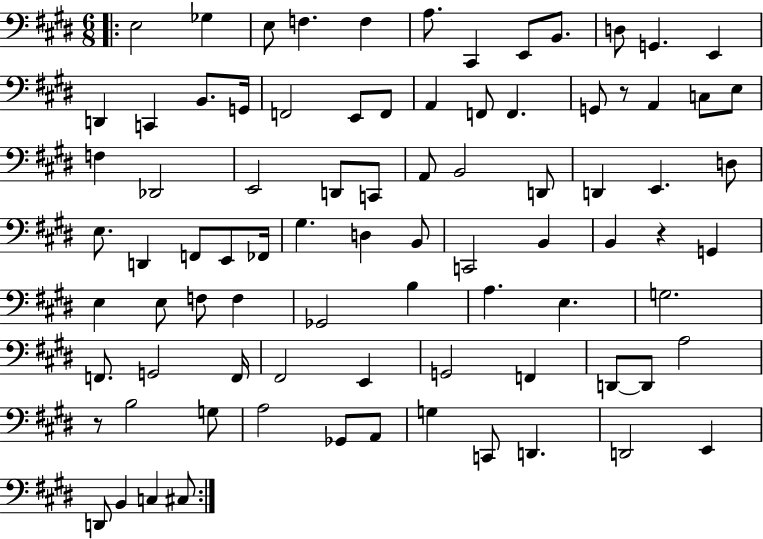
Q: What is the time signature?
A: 6/8